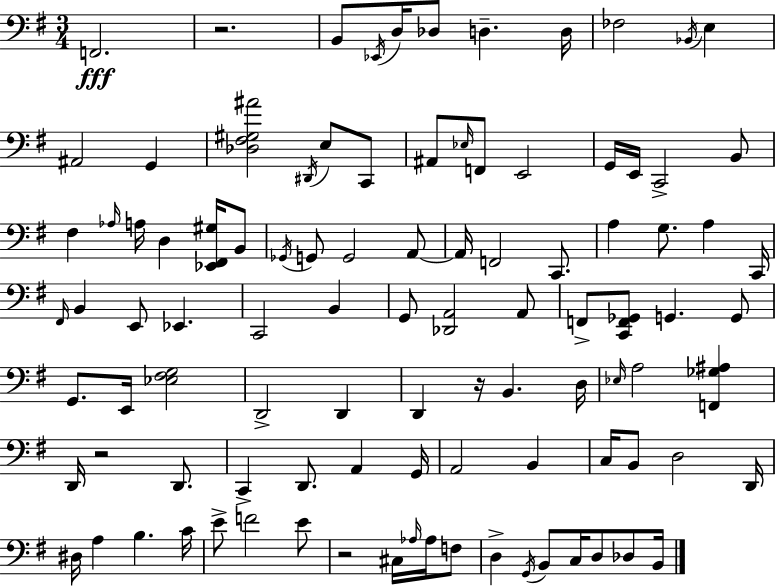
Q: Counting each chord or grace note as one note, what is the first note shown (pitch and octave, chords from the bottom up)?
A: F2